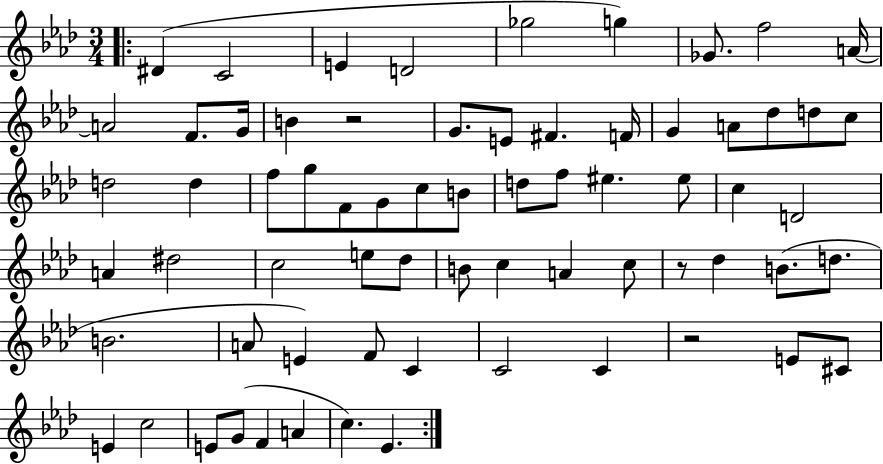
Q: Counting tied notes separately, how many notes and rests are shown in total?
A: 68